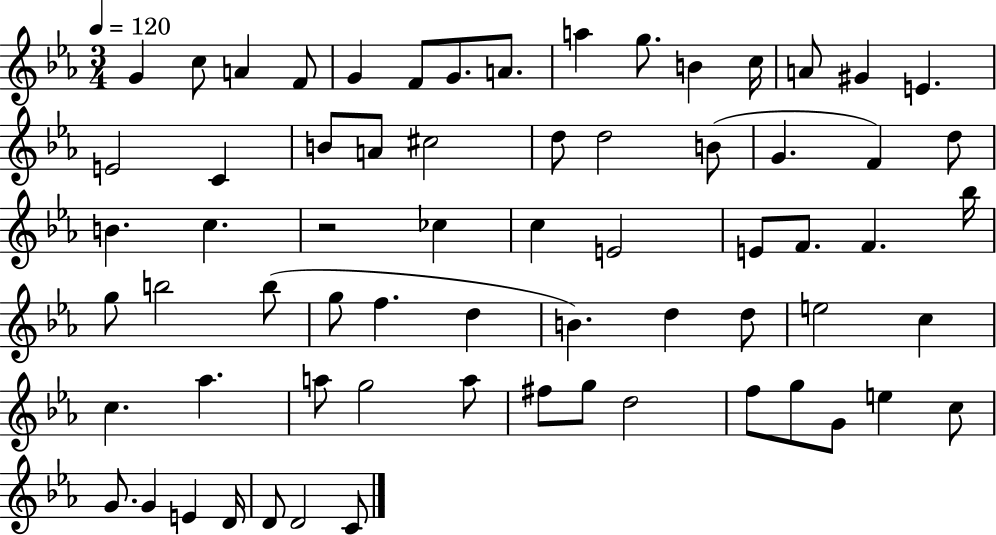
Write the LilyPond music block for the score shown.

{
  \clef treble
  \numericTimeSignature
  \time 3/4
  \key ees \major
  \tempo 4 = 120
  g'4 c''8 a'4 f'8 | g'4 f'8 g'8. a'8. | a''4 g''8. b'4 c''16 | a'8 gis'4 e'4. | \break e'2 c'4 | b'8 a'8 cis''2 | d''8 d''2 b'8( | g'4. f'4) d''8 | \break b'4. c''4. | r2 ces''4 | c''4 e'2 | e'8 f'8. f'4. bes''16 | \break g''8 b''2 b''8( | g''8 f''4. d''4 | b'4.) d''4 d''8 | e''2 c''4 | \break c''4. aes''4. | a''8 g''2 a''8 | fis''8 g''8 d''2 | f''8 g''8 g'8 e''4 c''8 | \break g'8. g'4 e'4 d'16 | d'8 d'2 c'8 | \bar "|."
}